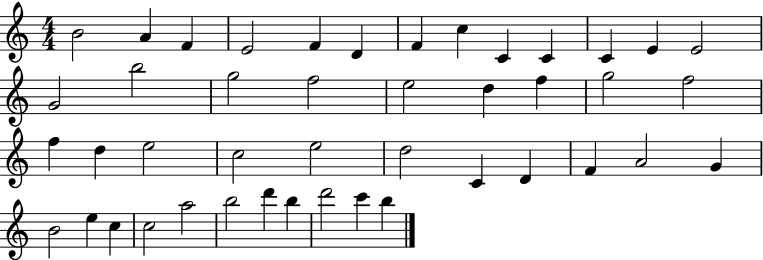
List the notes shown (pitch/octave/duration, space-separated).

B4/h A4/q F4/q E4/h F4/q D4/q F4/q C5/q C4/q C4/q C4/q E4/q E4/h G4/h B5/h G5/h F5/h E5/h D5/q F5/q G5/h F5/h F5/q D5/q E5/h C5/h E5/h D5/h C4/q D4/q F4/q A4/h G4/q B4/h E5/q C5/q C5/h A5/h B5/h D6/q B5/q D6/h C6/q B5/q